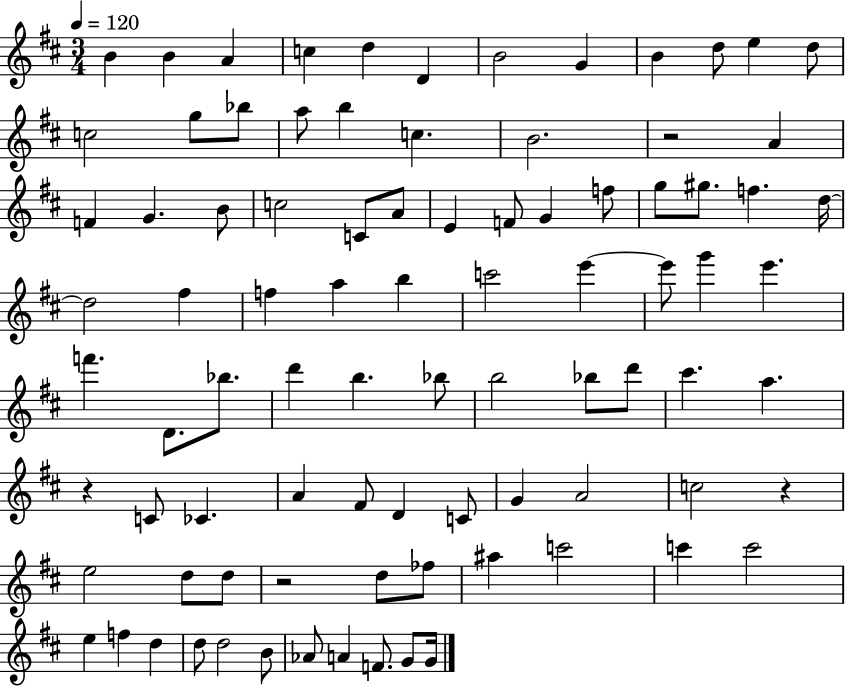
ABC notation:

X:1
T:
M:3/4
L:1/8
Q:1/4=120
K:D
B2 B2 A2 | =c2 d2 D2 | B4 G2 | B2 d e2 d |
=c4 g _b | a b2 =c3 | B6 | z4 A2 |
=F2 G3 B | =c4 =C A | E2 =F G2 =f | g ^g3/2 =f3 d/2- |
d4 f2 | =f2 a2 b2 | =c'4 e'2- | e' g'2 e'3 |
=f'3 D3/2 _b3/2 | d'2 b3 _b | b4 _b d' | c'3 a3 |
z2 =C _C3 | A2 F D2 =C | G2 A4 | =c4 z2 |
e4 d d | z4 d _f | ^a2 =c'4 | =c'2 =c'4 |
e2 =f2 d2 | d d4 B | _A =A2 =F3/2 G G/2 |]